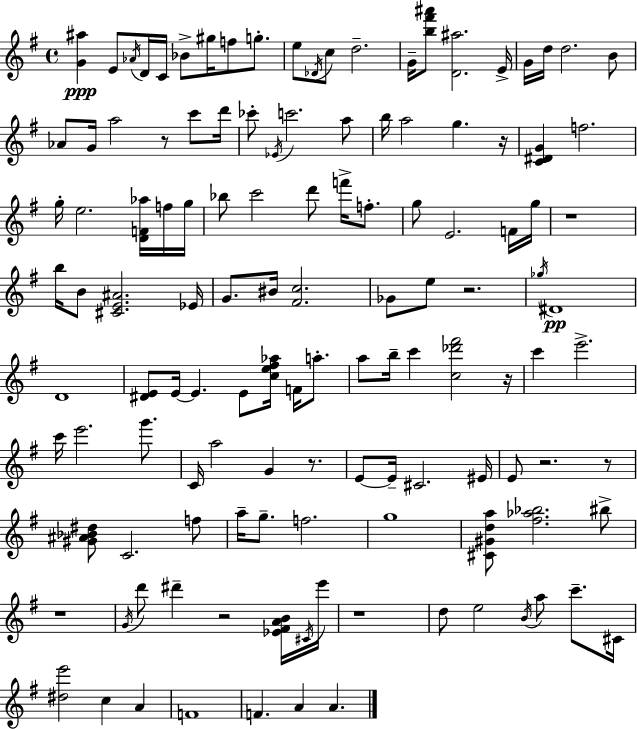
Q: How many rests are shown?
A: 11